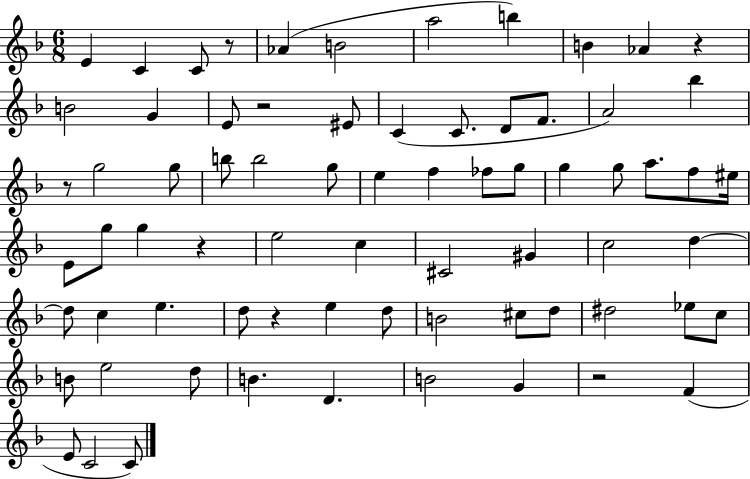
E4/q C4/q C4/e R/e Ab4/q B4/h A5/h B5/q B4/q Ab4/q R/q B4/h G4/q E4/e R/h E#4/e C4/q C4/e. D4/e F4/e. A4/h Bb5/q R/e G5/h G5/e B5/e B5/h G5/e E5/q F5/q Fb5/e G5/e G5/q G5/e A5/e. F5/e E#5/s E4/e G5/e G5/q R/q E5/h C5/q C#4/h G#4/q C5/h D5/q D5/e C5/q E5/q. D5/e R/q E5/q D5/e B4/h C#5/e D5/e D#5/h Eb5/e C5/e B4/e E5/h D5/e B4/q. D4/q. B4/h G4/q R/h F4/q E4/e C4/h C4/e